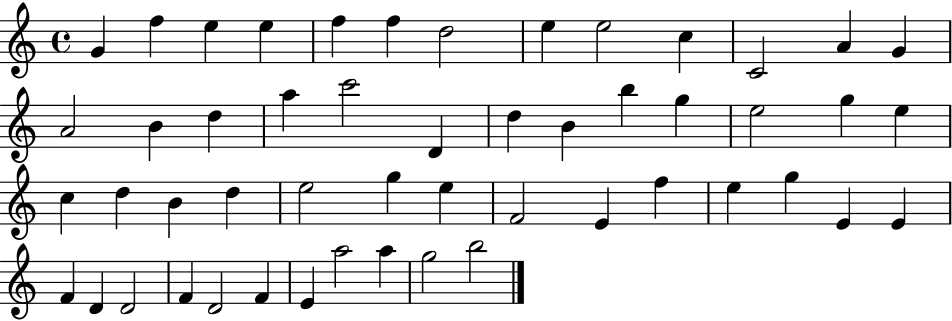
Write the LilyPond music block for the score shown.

{
  \clef treble
  \time 4/4
  \defaultTimeSignature
  \key c \major
  g'4 f''4 e''4 e''4 | f''4 f''4 d''2 | e''4 e''2 c''4 | c'2 a'4 g'4 | \break a'2 b'4 d''4 | a''4 c'''2 d'4 | d''4 b'4 b''4 g''4 | e''2 g''4 e''4 | \break c''4 d''4 b'4 d''4 | e''2 g''4 e''4 | f'2 e'4 f''4 | e''4 g''4 e'4 e'4 | \break f'4 d'4 d'2 | f'4 d'2 f'4 | e'4 a''2 a''4 | g''2 b''2 | \break \bar "|."
}